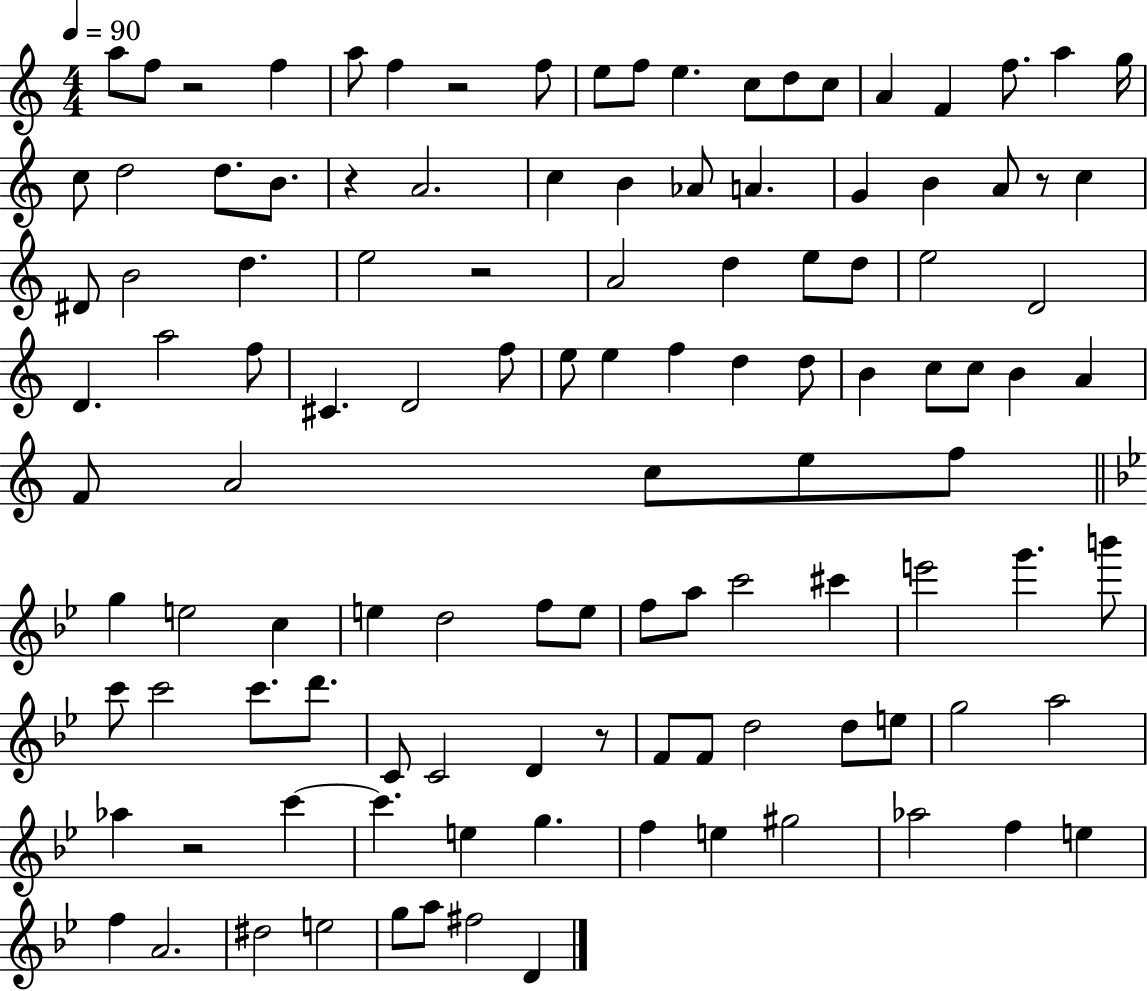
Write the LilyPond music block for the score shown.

{
  \clef treble
  \numericTimeSignature
  \time 4/4
  \key c \major
  \tempo 4 = 90
  a''8 f''8 r2 f''4 | a''8 f''4 r2 f''8 | e''8 f''8 e''4. c''8 d''8 c''8 | a'4 f'4 f''8. a''4 g''16 | \break c''8 d''2 d''8. b'8. | r4 a'2. | c''4 b'4 aes'8 a'4. | g'4 b'4 a'8 r8 c''4 | \break dis'8 b'2 d''4. | e''2 r2 | a'2 d''4 e''8 d''8 | e''2 d'2 | \break d'4. a''2 f''8 | cis'4. d'2 f''8 | e''8 e''4 f''4 d''4 d''8 | b'4 c''8 c''8 b'4 a'4 | \break f'8 a'2 c''8 e''8 f''8 | \bar "||" \break \key g \minor g''4 e''2 c''4 | e''4 d''2 f''8 e''8 | f''8 a''8 c'''2 cis'''4 | e'''2 g'''4. b'''8 | \break c'''8 c'''2 c'''8. d'''8. | c'8 c'2 d'4 r8 | f'8 f'8 d''2 d''8 e''8 | g''2 a''2 | \break aes''4 r2 c'''4~ | c'''4. e''4 g''4. | f''4 e''4 gis''2 | aes''2 f''4 e''4 | \break f''4 a'2. | dis''2 e''2 | g''8 a''8 fis''2 d'4 | \bar "|."
}